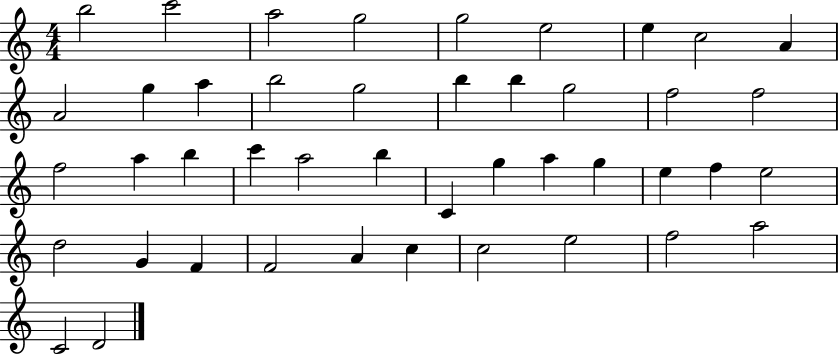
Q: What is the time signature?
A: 4/4